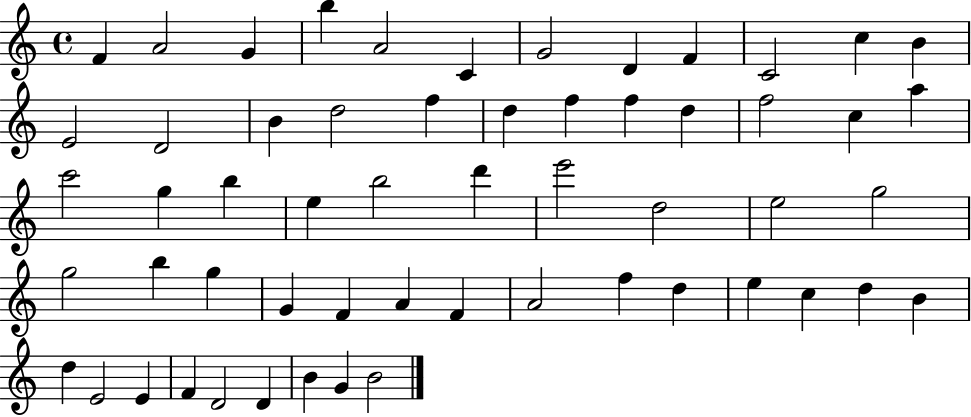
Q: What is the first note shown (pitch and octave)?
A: F4